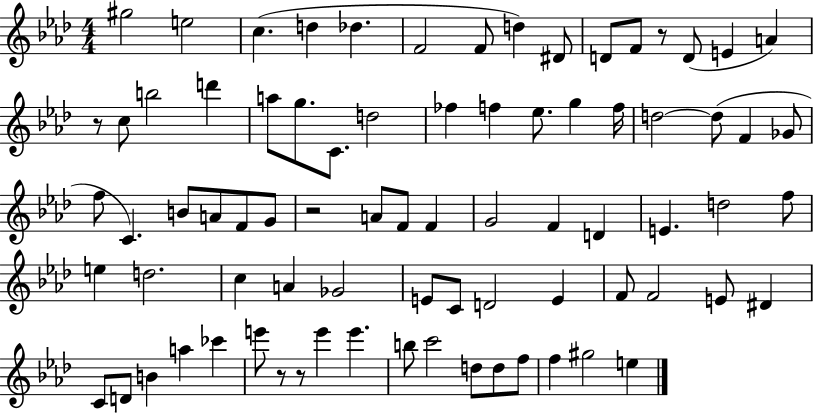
X:1
T:
M:4/4
L:1/8
K:Ab
^g4 =e4 | (c3 =d2 _d3 | F4 F =d2) ^D | =D F z (=D =E2 =A2) |
z c =b4 =d'2 | =a g3/2 C3/2 =d4 | _f2 =f2 e3/2 g2 =f/2 | =d4- (=d F2 _G |
f C3) =B =A F G | z4 =A F F2 | G4 F2 =D2 | =E3 =d4 f |
=e2 =d6 | c2 =A2 _G4 | =E C =D4 =E2 | F F4 =E ^D2 |
C =D =B2 =a2 _c'2 | =e' z z =e'2 =e'3 | =b c'4 =d =d f | f2 ^g4 =e2 |]